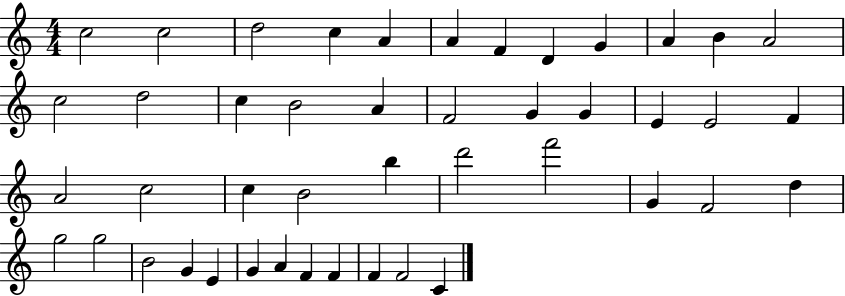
X:1
T:
M:4/4
L:1/8
K:C
c4 c4 | d4 c2 A2 | A2 F2 D2 G2 | A2 B2 A4 |
c4 d4 | c2 B4 A2 | F4 G2 G2 | E2 E4 F2 |
A4 c4 | c2 B4 b2 | d'4 f'4 | G2 F4 d2 |
g4 g4 | B4 G2 E2 | G2 A2 F2 F2 | F2 F4 C2 |]